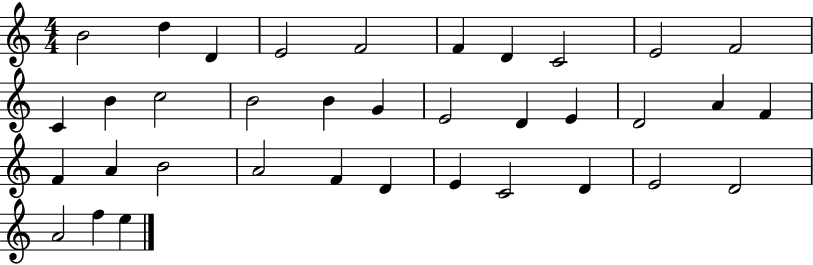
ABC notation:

X:1
T:
M:4/4
L:1/8
K:C
B4 d2 D2 | E4 F4 | F2 D2 C4 | E4 F4 |
C2 B2 c4 | B4 B2 G2 | E4 D2 E2 | D4 A2 F2 |
F2 A2 B4 | A4 F2 D2 | E2 C4 D2 | E4 D4 |
A4 f2 e2 |]